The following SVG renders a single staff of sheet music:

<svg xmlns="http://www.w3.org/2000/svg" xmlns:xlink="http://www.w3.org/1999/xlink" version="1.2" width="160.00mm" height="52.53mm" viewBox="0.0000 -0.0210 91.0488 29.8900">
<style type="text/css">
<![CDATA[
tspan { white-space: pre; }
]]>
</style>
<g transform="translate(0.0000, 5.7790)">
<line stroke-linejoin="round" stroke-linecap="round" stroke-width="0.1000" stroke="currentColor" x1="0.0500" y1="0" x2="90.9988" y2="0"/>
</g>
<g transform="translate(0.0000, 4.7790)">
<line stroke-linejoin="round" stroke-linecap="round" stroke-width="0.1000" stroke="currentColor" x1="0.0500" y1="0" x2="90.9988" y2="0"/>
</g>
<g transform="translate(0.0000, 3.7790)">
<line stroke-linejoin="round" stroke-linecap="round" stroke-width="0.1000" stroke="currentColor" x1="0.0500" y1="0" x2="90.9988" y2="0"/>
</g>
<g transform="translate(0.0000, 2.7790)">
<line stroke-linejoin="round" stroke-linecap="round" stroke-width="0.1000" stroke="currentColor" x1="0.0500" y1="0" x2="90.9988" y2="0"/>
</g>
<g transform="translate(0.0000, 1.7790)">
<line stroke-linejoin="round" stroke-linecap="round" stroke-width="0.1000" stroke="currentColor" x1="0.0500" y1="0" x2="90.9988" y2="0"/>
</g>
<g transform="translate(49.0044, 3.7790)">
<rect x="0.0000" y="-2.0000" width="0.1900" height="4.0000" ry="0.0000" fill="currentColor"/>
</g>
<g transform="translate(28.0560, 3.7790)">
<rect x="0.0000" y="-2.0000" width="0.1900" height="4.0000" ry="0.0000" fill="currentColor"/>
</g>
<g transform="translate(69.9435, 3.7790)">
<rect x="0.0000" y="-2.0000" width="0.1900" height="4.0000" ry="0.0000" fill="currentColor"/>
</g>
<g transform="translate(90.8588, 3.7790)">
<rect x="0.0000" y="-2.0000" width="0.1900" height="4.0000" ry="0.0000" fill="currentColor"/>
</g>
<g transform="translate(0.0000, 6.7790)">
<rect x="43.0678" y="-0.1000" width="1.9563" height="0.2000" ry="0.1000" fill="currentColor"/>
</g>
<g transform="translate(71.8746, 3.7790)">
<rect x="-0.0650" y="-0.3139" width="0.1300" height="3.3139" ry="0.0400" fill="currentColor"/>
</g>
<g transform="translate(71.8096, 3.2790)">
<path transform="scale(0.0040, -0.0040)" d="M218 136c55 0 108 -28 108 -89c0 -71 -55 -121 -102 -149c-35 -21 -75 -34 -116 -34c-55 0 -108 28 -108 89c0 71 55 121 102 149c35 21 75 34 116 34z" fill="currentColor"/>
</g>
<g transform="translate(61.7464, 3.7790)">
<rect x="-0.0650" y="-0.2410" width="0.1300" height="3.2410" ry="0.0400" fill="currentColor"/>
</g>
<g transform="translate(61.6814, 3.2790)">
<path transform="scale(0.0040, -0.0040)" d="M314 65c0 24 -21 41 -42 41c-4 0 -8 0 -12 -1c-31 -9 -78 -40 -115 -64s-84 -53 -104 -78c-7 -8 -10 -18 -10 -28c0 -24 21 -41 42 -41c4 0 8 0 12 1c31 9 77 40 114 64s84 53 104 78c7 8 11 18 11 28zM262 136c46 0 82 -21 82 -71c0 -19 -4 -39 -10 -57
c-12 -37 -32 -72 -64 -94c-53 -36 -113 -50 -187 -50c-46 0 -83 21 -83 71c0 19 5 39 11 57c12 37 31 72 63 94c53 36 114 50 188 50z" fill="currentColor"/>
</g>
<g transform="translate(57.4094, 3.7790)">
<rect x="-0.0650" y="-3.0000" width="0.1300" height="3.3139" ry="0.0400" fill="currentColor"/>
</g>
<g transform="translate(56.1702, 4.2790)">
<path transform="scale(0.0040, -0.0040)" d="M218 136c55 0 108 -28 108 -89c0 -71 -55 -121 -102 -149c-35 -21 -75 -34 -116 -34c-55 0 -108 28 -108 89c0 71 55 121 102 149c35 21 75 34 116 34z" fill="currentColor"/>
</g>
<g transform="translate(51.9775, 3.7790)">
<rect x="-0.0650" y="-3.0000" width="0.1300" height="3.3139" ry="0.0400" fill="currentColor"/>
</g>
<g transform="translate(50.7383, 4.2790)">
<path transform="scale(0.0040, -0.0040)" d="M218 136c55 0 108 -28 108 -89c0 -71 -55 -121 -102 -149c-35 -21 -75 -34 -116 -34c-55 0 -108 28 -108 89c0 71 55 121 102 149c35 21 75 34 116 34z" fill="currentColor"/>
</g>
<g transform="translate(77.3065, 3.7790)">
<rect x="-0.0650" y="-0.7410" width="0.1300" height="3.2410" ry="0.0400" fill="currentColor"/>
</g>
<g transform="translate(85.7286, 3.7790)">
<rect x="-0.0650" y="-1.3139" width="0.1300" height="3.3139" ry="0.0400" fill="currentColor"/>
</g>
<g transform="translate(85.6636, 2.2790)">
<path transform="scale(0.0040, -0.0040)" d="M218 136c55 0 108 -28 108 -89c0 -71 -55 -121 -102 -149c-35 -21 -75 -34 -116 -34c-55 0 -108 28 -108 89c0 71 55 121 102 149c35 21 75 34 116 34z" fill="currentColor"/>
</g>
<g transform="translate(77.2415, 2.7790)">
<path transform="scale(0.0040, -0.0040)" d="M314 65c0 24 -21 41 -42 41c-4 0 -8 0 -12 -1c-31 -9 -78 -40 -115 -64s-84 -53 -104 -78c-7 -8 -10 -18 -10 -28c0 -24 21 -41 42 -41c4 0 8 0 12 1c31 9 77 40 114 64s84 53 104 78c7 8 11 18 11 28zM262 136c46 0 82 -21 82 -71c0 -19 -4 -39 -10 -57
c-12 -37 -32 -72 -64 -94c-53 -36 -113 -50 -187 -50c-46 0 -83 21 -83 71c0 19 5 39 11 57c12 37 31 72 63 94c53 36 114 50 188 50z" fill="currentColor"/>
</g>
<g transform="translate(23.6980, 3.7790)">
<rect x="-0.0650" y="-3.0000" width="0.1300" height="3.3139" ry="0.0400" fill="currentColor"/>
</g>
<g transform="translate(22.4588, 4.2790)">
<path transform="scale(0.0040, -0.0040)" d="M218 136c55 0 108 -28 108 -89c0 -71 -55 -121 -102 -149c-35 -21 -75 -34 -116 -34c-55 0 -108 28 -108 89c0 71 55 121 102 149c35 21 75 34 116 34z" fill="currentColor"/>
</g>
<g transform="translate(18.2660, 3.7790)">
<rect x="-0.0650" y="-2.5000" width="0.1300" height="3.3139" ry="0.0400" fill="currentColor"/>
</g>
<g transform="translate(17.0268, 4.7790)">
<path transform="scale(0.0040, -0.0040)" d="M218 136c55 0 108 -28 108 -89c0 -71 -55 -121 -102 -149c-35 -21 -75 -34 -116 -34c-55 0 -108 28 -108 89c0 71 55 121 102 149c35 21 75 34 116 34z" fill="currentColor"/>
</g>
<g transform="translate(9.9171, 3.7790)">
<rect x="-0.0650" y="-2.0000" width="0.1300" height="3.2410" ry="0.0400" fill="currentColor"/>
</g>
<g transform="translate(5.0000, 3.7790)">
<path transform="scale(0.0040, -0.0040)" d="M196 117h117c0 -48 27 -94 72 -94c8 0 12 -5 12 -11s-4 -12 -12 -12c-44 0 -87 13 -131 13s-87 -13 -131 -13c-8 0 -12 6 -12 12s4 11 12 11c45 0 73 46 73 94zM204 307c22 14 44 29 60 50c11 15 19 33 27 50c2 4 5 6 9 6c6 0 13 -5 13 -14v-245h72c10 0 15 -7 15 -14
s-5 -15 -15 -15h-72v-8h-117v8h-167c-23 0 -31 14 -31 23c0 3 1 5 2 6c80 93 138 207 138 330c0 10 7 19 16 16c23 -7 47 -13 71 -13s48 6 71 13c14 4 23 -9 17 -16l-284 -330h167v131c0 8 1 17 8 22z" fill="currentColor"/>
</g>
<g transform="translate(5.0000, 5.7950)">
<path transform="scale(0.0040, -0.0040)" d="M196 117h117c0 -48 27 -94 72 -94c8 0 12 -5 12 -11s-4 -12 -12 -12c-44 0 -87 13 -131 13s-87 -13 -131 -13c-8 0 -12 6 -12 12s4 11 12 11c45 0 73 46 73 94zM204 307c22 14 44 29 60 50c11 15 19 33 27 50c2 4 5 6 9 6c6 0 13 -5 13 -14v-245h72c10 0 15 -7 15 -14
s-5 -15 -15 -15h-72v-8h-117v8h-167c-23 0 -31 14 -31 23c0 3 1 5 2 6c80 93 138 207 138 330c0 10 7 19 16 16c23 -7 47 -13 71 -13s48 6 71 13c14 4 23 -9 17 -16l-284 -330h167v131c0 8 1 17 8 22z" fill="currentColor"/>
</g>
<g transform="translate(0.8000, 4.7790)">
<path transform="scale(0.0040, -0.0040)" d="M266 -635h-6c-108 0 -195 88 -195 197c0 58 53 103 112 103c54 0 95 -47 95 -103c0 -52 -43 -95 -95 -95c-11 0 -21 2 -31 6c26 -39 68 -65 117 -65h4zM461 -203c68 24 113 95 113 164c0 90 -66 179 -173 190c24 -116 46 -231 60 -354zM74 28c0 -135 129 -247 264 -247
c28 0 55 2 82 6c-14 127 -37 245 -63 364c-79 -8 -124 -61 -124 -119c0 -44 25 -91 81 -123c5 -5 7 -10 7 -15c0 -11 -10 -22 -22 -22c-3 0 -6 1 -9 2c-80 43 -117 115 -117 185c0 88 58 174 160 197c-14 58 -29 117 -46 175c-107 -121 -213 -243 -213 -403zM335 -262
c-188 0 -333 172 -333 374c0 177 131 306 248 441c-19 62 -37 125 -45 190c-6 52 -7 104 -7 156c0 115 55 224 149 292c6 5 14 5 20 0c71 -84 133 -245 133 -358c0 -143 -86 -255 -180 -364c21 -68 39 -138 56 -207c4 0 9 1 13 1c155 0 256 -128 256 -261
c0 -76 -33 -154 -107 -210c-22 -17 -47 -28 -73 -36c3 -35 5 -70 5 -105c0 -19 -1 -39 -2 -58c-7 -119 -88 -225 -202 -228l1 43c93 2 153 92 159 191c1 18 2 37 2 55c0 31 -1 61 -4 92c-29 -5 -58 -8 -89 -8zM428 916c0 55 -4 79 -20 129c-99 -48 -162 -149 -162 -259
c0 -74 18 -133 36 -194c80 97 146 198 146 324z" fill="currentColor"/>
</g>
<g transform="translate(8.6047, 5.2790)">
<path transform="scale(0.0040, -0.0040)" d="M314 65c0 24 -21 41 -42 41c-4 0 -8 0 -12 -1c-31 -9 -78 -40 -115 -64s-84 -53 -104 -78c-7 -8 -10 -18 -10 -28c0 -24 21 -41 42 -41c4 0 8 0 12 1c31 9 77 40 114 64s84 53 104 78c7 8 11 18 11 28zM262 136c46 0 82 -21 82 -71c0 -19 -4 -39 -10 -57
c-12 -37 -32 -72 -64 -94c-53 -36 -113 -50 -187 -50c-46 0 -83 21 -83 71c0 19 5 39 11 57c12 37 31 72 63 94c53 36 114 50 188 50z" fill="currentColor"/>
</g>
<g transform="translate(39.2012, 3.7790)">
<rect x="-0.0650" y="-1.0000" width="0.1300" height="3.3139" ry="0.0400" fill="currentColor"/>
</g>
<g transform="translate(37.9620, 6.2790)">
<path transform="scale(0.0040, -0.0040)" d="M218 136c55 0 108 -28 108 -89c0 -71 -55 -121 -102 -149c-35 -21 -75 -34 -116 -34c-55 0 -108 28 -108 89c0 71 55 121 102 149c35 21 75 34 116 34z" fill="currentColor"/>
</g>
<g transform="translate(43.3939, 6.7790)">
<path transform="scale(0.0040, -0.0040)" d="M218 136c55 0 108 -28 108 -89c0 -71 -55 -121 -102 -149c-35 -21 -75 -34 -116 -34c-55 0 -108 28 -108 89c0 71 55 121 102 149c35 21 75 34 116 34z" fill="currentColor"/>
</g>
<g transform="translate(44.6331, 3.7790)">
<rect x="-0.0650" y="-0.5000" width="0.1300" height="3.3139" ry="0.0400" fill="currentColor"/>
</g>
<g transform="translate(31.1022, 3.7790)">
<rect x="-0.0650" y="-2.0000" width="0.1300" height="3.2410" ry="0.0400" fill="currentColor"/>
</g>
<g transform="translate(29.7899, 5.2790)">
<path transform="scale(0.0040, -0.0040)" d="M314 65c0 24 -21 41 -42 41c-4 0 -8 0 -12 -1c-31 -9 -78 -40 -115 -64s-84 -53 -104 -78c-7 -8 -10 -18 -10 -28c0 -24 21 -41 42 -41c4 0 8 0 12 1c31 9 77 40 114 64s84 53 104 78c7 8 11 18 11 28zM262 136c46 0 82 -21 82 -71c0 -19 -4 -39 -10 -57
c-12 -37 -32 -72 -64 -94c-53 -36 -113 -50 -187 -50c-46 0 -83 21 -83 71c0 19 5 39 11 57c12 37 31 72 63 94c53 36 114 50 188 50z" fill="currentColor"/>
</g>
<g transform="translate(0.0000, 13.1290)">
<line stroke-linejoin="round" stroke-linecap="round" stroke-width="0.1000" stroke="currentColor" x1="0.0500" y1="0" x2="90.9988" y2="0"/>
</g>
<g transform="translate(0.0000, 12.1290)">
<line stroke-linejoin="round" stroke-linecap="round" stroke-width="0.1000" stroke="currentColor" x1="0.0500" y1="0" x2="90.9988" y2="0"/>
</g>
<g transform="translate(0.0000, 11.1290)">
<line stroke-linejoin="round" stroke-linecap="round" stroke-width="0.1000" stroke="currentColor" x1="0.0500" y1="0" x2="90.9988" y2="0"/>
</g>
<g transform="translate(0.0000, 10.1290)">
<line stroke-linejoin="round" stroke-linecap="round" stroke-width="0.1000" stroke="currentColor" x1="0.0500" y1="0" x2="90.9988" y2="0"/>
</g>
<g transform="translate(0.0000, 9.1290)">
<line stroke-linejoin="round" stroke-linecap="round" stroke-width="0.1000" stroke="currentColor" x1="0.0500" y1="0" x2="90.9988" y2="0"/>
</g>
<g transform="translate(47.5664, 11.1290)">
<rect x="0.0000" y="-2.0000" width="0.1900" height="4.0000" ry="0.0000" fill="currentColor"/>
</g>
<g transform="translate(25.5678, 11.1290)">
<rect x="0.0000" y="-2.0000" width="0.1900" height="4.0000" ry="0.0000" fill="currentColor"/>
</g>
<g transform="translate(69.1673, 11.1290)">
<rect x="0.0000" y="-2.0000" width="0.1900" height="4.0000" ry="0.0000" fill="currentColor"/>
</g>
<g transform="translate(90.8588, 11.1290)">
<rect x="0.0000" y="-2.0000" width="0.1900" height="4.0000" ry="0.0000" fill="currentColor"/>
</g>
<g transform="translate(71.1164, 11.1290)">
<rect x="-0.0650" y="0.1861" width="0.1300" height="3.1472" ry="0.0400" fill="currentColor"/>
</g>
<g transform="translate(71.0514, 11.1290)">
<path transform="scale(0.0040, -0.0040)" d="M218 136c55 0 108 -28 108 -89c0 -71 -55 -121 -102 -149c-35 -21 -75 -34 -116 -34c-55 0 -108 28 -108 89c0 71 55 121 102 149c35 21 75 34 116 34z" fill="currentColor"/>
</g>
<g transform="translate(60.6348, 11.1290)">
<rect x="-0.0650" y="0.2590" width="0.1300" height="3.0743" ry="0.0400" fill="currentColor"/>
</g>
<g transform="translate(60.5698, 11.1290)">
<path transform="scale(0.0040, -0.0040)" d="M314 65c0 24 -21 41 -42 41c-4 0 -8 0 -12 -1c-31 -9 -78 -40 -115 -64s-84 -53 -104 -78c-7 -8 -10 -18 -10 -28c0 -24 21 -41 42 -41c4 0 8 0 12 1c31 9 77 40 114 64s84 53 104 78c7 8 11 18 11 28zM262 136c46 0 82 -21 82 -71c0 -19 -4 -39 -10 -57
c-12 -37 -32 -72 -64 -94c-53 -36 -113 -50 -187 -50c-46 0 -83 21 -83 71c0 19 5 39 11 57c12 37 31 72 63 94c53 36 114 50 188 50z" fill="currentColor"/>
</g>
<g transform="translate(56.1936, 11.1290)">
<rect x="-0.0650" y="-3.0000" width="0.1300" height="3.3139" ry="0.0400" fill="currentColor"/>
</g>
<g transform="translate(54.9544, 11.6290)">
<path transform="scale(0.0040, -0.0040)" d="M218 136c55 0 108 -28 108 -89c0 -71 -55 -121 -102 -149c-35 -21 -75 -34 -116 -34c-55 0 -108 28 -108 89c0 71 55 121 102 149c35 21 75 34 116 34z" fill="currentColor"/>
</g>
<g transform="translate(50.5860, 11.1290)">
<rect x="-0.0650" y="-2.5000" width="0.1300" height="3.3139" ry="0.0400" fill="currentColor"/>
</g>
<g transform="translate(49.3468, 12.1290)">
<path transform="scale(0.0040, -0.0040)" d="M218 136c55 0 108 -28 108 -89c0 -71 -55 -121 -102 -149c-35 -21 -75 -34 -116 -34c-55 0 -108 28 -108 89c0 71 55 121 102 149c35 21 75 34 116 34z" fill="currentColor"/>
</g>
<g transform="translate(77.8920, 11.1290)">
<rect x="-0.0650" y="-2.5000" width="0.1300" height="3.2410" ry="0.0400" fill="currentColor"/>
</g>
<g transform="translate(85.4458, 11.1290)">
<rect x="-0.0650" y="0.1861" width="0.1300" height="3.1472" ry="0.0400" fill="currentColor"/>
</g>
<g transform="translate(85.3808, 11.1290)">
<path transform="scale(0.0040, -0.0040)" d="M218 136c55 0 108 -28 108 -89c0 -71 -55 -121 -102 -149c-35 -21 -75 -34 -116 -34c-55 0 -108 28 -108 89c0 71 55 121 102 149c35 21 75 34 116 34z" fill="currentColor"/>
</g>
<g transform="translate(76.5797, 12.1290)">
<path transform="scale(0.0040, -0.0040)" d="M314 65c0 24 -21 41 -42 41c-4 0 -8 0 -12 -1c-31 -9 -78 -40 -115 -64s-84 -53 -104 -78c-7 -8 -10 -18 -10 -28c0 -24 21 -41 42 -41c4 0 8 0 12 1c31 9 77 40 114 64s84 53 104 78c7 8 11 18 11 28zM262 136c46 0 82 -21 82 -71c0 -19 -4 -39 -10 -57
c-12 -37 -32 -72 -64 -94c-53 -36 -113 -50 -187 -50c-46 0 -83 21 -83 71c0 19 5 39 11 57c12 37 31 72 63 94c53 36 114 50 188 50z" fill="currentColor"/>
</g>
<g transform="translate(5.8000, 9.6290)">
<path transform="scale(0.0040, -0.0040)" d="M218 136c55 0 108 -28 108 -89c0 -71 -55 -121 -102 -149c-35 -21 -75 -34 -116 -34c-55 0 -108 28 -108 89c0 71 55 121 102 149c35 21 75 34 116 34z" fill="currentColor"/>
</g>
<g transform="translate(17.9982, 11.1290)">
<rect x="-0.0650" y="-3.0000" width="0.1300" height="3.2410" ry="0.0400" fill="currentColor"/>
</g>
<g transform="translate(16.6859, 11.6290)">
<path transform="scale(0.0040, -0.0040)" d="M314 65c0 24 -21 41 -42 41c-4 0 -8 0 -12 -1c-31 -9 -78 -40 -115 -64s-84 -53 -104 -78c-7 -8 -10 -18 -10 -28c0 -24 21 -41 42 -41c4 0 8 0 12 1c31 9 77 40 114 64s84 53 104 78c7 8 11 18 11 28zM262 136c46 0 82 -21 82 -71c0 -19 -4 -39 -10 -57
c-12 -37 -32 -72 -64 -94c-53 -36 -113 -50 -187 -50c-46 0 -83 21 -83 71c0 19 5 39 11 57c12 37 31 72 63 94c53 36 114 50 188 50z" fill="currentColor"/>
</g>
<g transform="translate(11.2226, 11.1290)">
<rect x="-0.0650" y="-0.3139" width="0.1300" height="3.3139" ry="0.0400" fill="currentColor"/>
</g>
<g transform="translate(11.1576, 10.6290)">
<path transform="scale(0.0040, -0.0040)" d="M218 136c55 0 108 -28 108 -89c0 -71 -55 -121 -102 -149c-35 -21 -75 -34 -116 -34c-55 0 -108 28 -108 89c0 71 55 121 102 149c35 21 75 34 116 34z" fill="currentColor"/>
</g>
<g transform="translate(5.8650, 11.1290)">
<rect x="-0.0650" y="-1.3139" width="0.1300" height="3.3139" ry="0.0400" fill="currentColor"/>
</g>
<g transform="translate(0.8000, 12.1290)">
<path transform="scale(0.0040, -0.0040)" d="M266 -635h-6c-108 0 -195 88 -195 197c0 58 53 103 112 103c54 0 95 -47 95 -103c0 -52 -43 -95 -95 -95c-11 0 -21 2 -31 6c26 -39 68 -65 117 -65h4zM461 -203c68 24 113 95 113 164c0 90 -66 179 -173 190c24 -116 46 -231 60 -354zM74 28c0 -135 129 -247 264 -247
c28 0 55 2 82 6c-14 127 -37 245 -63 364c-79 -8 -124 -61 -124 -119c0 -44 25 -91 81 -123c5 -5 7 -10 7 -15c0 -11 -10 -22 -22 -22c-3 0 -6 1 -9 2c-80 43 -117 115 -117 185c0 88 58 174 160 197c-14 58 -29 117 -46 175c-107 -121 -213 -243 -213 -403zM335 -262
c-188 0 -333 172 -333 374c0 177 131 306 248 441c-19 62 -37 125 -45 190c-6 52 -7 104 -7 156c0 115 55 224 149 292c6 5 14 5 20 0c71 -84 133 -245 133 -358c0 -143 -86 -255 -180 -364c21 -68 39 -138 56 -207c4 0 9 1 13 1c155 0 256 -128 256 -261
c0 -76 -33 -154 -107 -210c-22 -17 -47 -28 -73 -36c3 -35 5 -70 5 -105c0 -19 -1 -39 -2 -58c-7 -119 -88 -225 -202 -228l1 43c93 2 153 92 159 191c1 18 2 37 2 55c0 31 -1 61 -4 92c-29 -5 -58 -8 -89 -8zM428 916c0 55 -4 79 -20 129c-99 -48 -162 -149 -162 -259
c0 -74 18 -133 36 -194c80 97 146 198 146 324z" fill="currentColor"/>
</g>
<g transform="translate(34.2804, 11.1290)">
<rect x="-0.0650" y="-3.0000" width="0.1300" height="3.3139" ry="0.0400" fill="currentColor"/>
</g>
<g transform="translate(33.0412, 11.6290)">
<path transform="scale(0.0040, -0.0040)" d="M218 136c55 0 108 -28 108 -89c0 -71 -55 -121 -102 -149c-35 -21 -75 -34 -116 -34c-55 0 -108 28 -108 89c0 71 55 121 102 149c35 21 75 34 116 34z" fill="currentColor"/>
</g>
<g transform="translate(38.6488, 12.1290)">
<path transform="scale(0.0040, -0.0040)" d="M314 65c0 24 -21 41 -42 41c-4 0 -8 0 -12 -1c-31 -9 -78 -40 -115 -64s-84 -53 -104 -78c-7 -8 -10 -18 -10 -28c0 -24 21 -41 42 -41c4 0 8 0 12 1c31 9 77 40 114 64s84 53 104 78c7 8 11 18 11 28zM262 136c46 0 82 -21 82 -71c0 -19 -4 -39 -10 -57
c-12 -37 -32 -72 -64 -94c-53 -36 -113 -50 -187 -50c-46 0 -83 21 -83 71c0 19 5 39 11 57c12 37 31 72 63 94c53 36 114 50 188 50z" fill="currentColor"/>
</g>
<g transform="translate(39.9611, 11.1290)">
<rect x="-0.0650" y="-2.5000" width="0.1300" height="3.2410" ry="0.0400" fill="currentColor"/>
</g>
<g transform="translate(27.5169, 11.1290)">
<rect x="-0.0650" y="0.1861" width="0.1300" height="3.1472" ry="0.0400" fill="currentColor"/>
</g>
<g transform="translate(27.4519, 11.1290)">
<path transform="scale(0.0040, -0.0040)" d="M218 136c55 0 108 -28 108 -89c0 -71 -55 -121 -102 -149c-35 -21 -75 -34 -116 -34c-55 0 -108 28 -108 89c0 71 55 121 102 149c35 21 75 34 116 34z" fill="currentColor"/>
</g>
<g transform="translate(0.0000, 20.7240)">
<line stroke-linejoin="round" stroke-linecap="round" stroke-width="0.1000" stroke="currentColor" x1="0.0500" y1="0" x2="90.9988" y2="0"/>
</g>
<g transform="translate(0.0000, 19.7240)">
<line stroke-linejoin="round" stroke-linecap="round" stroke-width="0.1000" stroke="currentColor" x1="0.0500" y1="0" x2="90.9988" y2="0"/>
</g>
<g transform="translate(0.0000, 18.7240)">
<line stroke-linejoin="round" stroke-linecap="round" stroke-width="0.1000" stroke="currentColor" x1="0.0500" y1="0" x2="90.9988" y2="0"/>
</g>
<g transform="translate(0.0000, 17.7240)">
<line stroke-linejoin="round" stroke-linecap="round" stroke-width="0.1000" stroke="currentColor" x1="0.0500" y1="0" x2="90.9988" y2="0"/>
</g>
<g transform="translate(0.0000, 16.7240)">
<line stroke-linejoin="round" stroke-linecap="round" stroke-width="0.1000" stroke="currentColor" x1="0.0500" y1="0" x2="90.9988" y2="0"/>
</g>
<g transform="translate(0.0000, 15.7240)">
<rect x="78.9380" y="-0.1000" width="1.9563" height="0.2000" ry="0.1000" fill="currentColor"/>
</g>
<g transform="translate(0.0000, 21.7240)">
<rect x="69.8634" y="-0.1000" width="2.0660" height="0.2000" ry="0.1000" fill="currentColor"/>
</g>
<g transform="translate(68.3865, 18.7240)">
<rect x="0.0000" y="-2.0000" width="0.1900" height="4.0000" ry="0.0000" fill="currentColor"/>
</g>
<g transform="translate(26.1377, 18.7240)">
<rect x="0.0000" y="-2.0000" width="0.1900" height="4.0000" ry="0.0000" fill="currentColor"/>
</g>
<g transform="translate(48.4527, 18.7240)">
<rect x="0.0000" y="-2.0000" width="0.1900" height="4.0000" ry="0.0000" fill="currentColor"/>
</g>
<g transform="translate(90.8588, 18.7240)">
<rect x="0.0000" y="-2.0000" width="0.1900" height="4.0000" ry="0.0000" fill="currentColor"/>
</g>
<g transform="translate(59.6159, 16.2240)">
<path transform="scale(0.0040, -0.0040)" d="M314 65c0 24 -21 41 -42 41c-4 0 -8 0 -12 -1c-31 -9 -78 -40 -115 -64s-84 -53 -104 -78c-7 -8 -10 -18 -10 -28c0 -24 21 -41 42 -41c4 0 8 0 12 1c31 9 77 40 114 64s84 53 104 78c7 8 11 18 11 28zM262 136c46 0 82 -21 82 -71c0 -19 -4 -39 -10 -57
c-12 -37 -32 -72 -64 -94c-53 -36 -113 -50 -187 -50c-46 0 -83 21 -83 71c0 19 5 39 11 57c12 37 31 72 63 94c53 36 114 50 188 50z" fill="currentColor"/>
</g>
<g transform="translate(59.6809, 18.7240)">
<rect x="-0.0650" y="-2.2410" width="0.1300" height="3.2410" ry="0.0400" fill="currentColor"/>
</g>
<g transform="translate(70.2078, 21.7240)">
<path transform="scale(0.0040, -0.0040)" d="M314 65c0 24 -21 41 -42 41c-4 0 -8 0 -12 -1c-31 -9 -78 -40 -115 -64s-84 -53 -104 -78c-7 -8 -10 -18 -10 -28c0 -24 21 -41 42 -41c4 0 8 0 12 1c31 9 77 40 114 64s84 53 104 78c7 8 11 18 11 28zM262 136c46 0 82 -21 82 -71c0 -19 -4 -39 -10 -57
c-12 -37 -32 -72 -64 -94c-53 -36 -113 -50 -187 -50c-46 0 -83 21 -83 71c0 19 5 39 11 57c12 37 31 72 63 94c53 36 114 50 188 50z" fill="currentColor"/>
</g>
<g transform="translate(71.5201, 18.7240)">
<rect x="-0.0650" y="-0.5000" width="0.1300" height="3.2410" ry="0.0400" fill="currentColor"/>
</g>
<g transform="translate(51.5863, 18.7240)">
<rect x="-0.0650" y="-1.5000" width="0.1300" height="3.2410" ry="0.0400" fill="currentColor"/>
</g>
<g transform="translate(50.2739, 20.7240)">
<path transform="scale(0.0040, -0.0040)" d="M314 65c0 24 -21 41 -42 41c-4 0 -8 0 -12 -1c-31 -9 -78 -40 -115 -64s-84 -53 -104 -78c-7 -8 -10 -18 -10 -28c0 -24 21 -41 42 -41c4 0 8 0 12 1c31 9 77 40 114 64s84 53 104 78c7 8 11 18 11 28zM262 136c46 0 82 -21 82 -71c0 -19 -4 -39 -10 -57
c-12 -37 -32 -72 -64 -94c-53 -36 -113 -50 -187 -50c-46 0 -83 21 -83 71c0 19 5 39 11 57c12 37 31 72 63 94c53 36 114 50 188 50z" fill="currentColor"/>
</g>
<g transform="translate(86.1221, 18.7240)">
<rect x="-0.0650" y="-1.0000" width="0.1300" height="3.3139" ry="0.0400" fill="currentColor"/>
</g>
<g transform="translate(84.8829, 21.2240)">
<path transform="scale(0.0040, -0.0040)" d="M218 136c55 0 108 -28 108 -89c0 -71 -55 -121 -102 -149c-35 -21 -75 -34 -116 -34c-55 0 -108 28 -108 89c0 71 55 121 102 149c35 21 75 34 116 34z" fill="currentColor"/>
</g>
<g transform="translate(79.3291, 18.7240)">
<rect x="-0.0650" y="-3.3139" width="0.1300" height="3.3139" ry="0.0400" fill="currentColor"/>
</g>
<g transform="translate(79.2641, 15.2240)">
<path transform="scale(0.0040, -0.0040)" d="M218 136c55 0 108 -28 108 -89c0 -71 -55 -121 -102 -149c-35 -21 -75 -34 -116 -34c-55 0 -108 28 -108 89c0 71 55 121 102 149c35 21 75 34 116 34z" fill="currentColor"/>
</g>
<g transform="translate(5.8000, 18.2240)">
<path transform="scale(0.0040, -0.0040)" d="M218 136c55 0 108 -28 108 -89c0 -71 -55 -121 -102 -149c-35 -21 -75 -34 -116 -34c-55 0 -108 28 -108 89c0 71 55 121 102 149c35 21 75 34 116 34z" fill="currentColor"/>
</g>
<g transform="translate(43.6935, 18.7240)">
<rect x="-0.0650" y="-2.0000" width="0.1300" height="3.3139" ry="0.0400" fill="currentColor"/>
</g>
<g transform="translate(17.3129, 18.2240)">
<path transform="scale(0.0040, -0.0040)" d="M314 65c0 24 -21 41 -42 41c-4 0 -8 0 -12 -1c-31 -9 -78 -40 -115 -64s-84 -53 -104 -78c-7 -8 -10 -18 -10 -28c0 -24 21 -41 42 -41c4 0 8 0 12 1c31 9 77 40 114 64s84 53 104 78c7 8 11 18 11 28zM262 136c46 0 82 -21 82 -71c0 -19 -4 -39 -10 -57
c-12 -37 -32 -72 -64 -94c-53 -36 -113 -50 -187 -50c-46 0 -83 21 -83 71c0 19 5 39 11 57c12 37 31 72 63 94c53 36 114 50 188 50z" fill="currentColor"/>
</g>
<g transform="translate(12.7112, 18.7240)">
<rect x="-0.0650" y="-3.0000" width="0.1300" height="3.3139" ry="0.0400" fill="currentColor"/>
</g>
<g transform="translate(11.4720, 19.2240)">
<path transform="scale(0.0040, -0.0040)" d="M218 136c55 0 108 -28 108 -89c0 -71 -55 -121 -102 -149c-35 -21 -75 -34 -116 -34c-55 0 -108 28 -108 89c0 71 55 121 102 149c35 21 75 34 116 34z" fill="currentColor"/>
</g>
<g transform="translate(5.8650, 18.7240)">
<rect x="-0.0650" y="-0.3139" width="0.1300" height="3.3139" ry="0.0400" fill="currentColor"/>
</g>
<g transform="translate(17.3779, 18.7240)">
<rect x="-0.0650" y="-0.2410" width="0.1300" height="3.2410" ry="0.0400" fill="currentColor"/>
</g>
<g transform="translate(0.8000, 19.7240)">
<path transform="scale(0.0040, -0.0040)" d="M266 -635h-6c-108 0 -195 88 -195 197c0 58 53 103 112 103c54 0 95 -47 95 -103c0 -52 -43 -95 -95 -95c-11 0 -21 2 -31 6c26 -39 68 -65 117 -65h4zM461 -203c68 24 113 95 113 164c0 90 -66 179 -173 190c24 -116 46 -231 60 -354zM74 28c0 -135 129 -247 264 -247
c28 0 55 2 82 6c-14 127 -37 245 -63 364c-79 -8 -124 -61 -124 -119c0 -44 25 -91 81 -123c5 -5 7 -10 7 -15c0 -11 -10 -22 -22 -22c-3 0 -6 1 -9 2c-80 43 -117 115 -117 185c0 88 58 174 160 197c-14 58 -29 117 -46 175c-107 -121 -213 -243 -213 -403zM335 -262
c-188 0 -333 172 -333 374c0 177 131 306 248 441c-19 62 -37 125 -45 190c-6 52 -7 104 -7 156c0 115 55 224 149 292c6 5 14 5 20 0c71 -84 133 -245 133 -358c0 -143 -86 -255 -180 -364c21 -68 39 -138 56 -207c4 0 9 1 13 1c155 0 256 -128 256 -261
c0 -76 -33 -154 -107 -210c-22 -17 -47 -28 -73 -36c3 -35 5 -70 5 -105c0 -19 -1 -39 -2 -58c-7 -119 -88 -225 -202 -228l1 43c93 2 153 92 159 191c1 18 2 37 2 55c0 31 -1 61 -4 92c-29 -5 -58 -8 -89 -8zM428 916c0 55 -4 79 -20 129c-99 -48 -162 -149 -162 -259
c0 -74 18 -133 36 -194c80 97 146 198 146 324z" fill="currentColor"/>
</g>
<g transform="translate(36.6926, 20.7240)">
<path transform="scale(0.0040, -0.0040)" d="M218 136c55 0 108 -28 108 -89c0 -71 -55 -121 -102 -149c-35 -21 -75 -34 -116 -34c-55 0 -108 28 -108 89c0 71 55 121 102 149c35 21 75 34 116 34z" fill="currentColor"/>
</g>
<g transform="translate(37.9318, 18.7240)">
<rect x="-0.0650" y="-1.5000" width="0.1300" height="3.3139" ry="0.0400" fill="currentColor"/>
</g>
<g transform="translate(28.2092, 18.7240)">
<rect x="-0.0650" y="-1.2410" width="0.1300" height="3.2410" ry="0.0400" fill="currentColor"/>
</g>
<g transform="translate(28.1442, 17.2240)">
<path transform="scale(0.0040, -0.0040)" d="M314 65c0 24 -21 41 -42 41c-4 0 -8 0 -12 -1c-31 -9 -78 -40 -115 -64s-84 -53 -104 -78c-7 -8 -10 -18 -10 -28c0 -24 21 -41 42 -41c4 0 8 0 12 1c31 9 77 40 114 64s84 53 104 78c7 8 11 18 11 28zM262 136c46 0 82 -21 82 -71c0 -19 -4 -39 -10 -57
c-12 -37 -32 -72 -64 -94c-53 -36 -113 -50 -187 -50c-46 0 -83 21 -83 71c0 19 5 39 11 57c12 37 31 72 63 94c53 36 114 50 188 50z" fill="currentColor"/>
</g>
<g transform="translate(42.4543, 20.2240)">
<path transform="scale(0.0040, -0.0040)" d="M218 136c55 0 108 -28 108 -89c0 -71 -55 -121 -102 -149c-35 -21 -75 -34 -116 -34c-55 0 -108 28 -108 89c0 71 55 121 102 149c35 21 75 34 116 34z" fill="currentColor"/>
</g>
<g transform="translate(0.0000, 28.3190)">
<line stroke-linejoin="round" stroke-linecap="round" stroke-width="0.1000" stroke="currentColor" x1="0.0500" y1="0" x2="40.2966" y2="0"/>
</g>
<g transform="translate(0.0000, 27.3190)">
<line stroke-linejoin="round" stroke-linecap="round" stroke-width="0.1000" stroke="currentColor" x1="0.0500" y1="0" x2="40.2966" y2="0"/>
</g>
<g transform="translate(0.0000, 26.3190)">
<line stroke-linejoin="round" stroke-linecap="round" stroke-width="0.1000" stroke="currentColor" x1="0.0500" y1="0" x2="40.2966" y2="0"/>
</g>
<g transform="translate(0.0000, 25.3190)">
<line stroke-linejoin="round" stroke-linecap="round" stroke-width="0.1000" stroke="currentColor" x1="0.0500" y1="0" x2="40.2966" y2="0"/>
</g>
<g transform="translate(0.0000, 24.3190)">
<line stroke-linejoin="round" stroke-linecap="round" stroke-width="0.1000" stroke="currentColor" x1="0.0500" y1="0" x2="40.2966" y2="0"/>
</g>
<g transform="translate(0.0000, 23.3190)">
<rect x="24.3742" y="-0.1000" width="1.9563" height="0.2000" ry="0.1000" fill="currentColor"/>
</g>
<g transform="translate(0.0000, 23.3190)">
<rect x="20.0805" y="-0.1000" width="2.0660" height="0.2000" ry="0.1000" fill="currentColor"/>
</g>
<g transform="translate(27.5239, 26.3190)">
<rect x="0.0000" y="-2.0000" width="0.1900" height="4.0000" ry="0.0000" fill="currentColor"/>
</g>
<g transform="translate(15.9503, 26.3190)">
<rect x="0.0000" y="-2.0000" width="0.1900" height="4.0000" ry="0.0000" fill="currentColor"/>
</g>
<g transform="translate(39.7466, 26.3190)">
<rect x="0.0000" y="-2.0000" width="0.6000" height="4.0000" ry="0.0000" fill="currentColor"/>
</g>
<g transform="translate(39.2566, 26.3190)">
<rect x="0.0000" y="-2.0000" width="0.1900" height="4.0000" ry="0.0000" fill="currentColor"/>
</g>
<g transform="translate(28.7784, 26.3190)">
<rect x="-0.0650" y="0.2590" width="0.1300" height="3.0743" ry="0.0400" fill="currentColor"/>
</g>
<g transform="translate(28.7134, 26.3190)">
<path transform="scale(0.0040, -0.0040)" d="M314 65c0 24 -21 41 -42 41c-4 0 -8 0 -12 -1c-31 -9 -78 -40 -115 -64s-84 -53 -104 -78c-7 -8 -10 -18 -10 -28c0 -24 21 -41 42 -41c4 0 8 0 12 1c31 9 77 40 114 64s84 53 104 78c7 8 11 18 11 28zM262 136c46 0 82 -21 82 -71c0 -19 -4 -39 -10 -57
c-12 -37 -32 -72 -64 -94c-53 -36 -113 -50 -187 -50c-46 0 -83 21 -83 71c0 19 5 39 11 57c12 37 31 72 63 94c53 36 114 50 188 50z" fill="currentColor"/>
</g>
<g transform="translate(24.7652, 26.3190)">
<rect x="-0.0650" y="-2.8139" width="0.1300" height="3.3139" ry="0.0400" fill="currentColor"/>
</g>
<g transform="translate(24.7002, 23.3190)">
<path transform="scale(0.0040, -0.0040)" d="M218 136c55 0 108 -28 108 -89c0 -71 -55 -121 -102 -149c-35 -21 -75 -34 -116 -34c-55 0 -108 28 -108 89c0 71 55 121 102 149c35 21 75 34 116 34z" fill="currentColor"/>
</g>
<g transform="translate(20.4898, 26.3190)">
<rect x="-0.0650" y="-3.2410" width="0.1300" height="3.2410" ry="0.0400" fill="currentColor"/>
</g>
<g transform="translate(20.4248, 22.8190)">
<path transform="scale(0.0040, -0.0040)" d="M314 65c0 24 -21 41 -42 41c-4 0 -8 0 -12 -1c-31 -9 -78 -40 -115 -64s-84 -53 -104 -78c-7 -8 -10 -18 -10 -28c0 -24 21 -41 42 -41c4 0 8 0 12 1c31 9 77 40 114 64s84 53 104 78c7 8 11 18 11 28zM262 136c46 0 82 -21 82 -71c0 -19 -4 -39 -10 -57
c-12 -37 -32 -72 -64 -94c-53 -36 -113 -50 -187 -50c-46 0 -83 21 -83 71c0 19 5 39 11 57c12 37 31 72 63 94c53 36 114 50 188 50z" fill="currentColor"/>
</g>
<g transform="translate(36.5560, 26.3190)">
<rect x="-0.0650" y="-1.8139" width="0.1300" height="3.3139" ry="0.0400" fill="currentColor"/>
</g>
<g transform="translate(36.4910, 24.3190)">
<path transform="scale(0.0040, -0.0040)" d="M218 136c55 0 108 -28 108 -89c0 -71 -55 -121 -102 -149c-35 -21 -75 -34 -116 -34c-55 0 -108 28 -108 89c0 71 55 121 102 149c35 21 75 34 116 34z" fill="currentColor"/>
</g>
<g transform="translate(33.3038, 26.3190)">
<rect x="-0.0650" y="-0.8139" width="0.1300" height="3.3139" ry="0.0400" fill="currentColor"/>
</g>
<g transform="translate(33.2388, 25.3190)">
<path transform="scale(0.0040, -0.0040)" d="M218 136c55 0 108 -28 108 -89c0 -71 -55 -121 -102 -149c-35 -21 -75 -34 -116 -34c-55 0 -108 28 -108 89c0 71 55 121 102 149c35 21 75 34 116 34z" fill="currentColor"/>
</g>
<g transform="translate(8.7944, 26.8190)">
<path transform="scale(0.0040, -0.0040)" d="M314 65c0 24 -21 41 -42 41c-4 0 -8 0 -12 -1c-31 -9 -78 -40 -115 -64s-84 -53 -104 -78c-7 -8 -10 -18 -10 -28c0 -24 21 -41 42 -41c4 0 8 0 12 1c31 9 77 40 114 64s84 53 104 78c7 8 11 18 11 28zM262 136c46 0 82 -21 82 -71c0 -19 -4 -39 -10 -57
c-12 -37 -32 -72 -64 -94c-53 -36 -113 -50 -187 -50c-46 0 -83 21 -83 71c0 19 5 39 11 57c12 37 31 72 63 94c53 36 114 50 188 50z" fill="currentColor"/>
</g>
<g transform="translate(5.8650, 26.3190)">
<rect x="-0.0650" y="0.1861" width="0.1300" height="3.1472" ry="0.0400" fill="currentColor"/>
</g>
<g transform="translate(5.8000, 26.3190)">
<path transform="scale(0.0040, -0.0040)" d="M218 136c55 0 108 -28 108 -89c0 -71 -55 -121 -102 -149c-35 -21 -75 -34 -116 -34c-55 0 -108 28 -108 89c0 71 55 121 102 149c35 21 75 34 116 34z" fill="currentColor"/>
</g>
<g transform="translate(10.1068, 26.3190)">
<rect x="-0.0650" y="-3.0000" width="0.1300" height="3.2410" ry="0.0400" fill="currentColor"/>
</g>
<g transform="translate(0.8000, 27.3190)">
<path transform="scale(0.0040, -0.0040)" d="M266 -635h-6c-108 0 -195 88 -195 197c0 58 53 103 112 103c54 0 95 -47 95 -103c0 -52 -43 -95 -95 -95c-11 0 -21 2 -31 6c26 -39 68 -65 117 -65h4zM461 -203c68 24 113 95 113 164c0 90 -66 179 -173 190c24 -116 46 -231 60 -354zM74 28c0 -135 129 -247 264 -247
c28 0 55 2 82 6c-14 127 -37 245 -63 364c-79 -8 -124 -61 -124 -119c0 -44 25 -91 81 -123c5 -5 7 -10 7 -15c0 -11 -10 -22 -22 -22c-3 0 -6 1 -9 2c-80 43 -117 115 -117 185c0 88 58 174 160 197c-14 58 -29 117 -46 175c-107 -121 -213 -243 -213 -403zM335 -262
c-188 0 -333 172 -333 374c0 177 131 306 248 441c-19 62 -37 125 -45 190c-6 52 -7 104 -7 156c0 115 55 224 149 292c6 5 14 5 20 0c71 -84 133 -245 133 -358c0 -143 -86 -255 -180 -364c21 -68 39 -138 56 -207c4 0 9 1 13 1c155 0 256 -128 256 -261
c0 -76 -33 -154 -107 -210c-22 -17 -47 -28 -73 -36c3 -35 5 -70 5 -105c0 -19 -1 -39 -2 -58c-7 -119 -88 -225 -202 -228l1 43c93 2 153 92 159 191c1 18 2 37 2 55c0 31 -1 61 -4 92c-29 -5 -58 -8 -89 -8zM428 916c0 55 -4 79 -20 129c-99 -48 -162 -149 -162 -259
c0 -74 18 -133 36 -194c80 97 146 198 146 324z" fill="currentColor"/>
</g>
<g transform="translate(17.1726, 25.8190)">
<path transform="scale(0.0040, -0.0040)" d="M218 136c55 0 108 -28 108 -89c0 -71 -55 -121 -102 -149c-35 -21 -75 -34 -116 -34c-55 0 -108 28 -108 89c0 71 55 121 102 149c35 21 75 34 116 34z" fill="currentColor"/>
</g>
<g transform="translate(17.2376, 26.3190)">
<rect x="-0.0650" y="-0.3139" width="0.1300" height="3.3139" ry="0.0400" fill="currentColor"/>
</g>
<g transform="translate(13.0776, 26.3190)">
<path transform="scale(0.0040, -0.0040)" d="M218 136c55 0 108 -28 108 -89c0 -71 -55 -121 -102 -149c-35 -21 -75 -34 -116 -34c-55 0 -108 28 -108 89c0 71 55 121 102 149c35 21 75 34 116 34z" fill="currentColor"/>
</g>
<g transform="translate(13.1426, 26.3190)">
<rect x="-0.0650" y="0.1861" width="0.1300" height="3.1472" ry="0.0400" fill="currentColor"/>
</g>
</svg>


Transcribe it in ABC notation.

X:1
T:
M:4/4
L:1/8
K:C
F4 G2 A2 | F4 D2 C2 | A2 A2 c4 | c2 d4 e2 |
e2 c2 A4 | B2 A2 G4 | G2 A2 B4 | B2 G4 B2 |
c2 A2 c4 | e4 E2 F2 | E4 g4 | C4 b2 D2 |
B2 A4 B2 | c2 b4 a2 | B4 d2 f2 |]